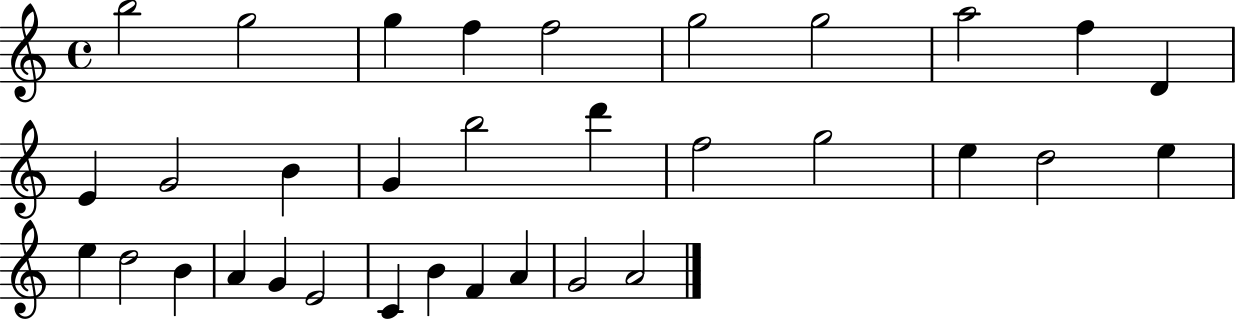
X:1
T:
M:C
L:1/8
K:C
b4 g4 | g2 f2 f4 | g4 g4 | a4 f2 D2 |
E2 G4 B2 | G2 b4 d'2 | f4 g4 | e2 d4 e2 |
e2 d4 B2 | A2 G2 E4 | C2 B2 F2 A2 | G4 A4 |]